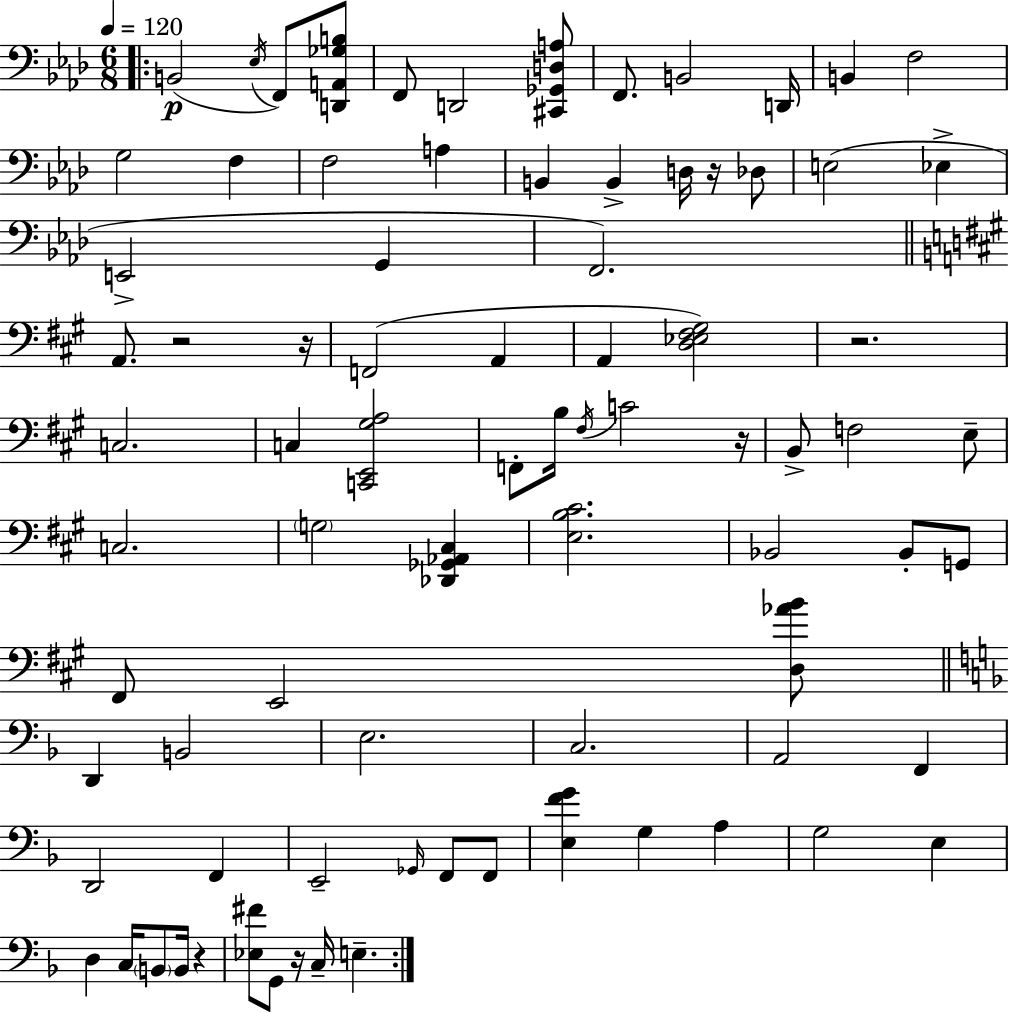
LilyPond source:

{
  \clef bass
  \numericTimeSignature
  \time 6/8
  \key aes \major
  \tempo 4 = 120
  \repeat volta 2 { \bar ".|:" b,2(\p \acciaccatura { ees16 } f,8) <d, a, ges b>8 | f,8 d,2 <cis, ges, d a>8 | f,8. b,2 d,16 | b,4 f2 | \break g2 f4 | f2 a4 | b,4 b,4-> d16 r16 des8 | e2( ees4-> | \break e,2-> g,4 | f,2.) | \bar "||" \break \key a \major a,8. r2 r16 | f,2( a,4 | a,4 <d ees fis gis>2) | r2. | \break c2. | c4 <c, e, gis a>2 | f,8-. b16 \acciaccatura { fis16 } c'2 r16 | b,8-> f2 e8-- | \break c2. | \parenthesize g2 <des, ges, aes, cis>4 | <e b cis'>2. | bes,2 bes,8-. g,8 | \break fis,8 e,2 <d aes' b'>8 | \bar "||" \break \key d \minor d,4 b,2 | e2. | c2. | a,2 f,4 | \break d,2 f,4 | e,2-- \grace { ges,16 } f,8 f,8 | <e f' g'>4 g4 a4 | g2 e4 | \break d4 c16 \parenthesize b,8 b,16 r4 | <ees fis'>8 g,8 r16 c16-- e4.-- | }
}